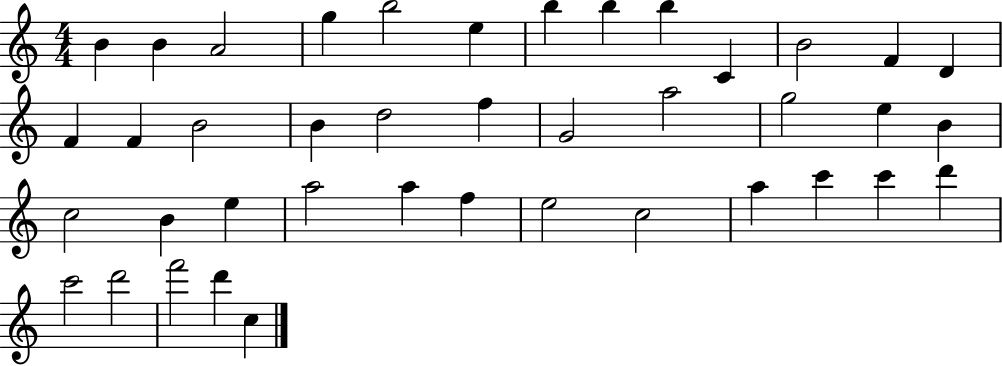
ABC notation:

X:1
T:
M:4/4
L:1/8
K:C
B2 B2 A4 | g2 b4 e2 | b2 b2 b2 C2 | B4 F2 D2 |
F2 F2 B4 | B2 d4 f2 | G4 a4 | g4 e2 B2 |
c4 B2 e2 | a4 a2 f2 | e4 c4 | a2 c'2 c'2 d'2 |
c'4 d'4 | f'4 d'2 c2 |]